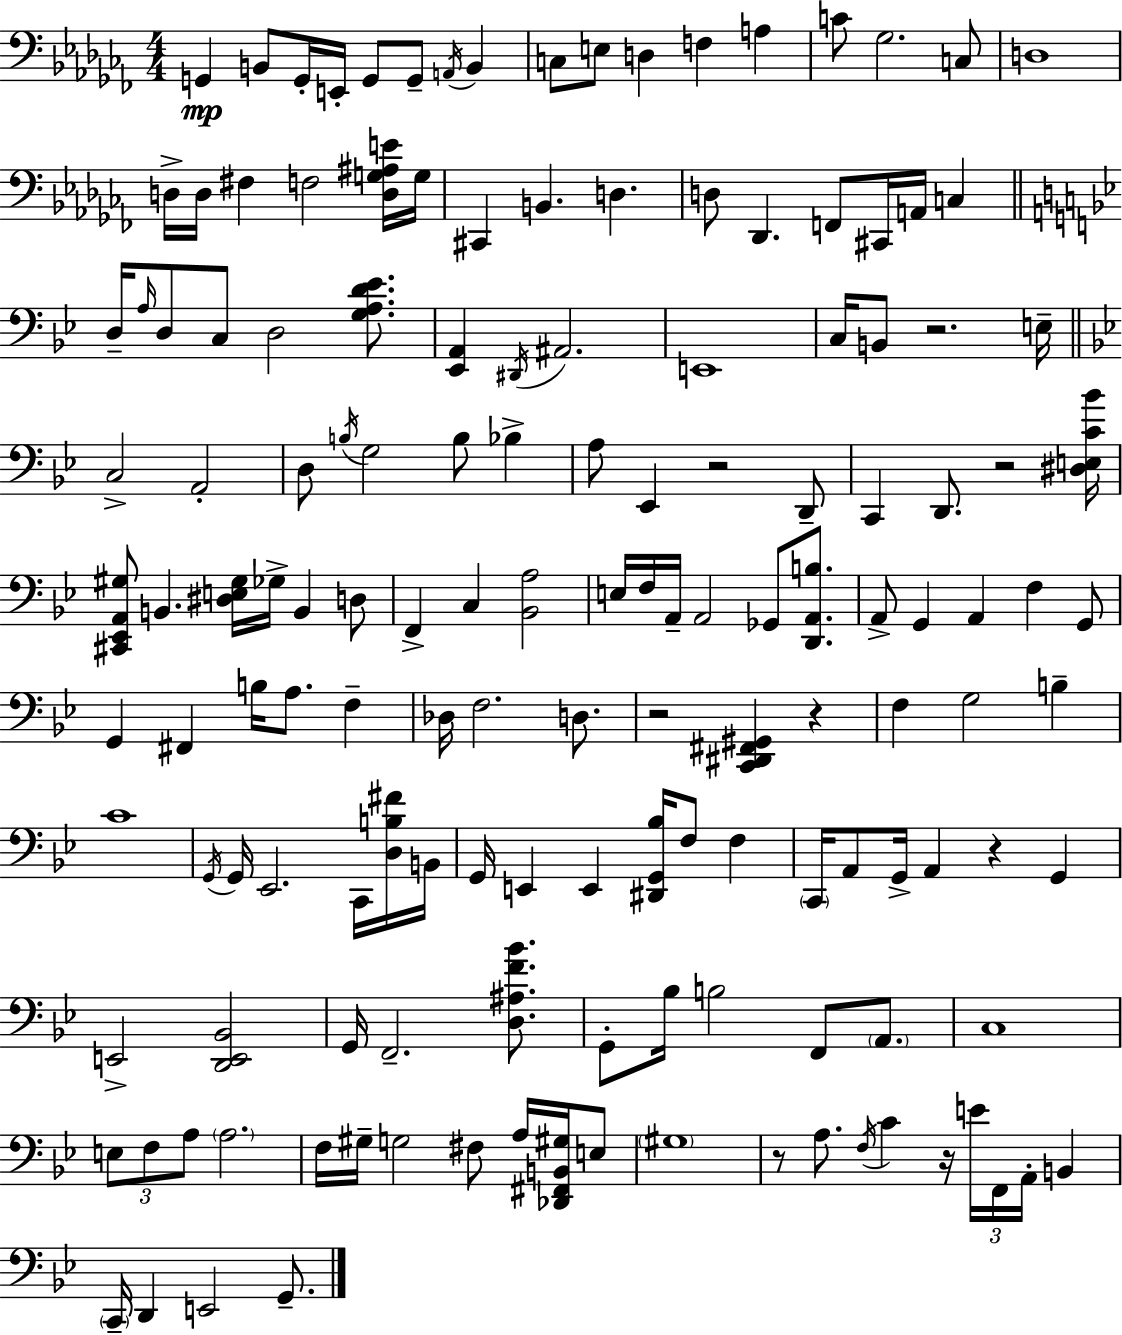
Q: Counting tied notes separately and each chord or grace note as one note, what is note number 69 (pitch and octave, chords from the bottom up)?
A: F3